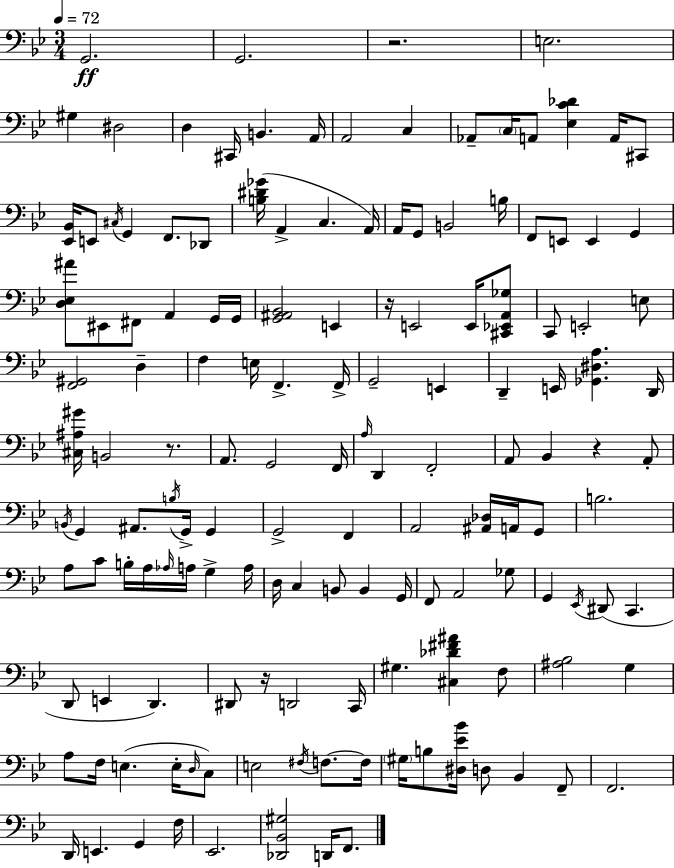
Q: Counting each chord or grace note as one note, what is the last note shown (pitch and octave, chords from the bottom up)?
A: F2